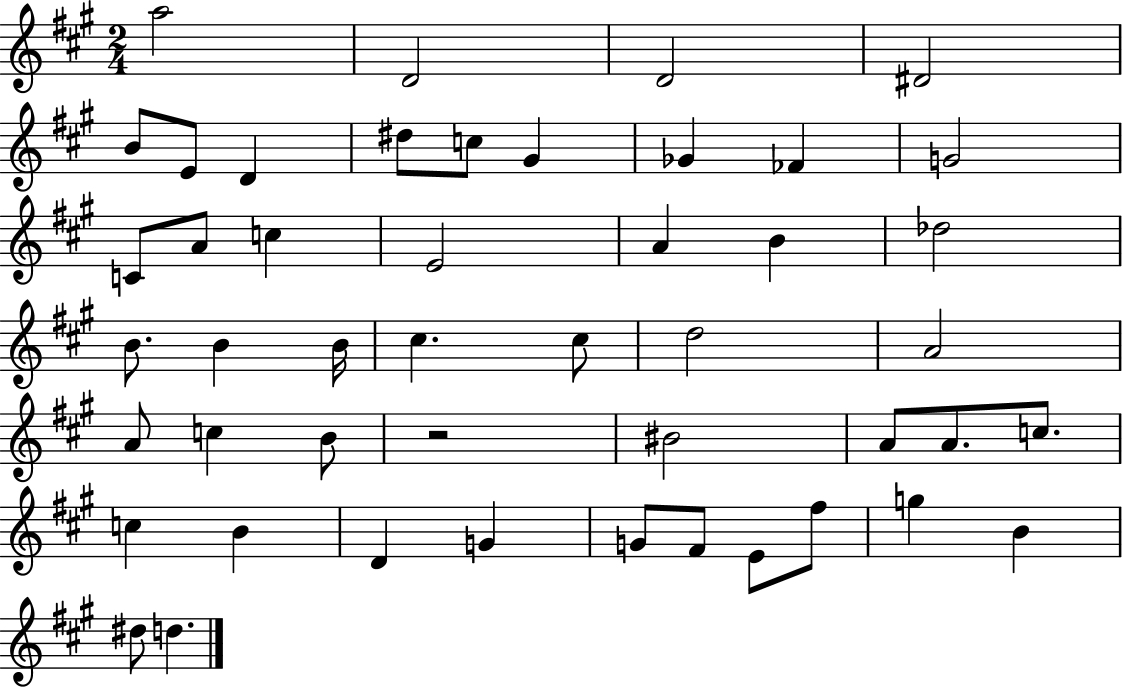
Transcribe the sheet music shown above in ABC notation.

X:1
T:
M:2/4
L:1/8
K:A
a4 | D4 | D4 | ^D4 |
B E D2 | ^d =c G2 | _G2 _F2 | =G4 |
=C A =c2 | E4 | A2 B2 | _d4 |
B3/2 B2 B/2 | c3 c | d4 | A4 |
A =c2 B | z4 | ^B4 | A A3/2 =c3/2 |
=c2 B2 | D2 =G2 | =G F E f | =g2 B2 |
^d =d3 |]